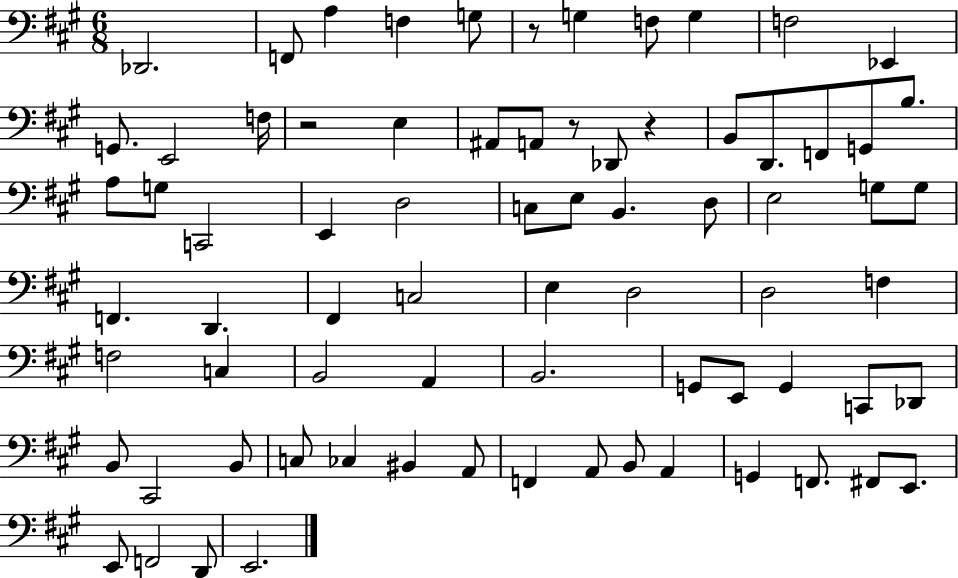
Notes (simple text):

Db2/h. F2/e A3/q F3/q G3/e R/e G3/q F3/e G3/q F3/h Eb2/q G2/e. E2/h F3/s R/h E3/q A#2/e A2/e R/e Db2/e R/q B2/e D2/e. F2/e G2/e B3/e. A3/e G3/e C2/h E2/q D3/h C3/e E3/e B2/q. D3/e E3/h G3/e G3/e F2/q. D2/q. F#2/q C3/h E3/q D3/h D3/h F3/q F3/h C3/q B2/h A2/q B2/h. G2/e E2/e G2/q C2/e Db2/e B2/e C#2/h B2/e C3/e Cb3/q B#2/q A2/e F2/q A2/e B2/e A2/q G2/q F2/e. F#2/e E2/e. E2/e F2/h D2/e E2/h.